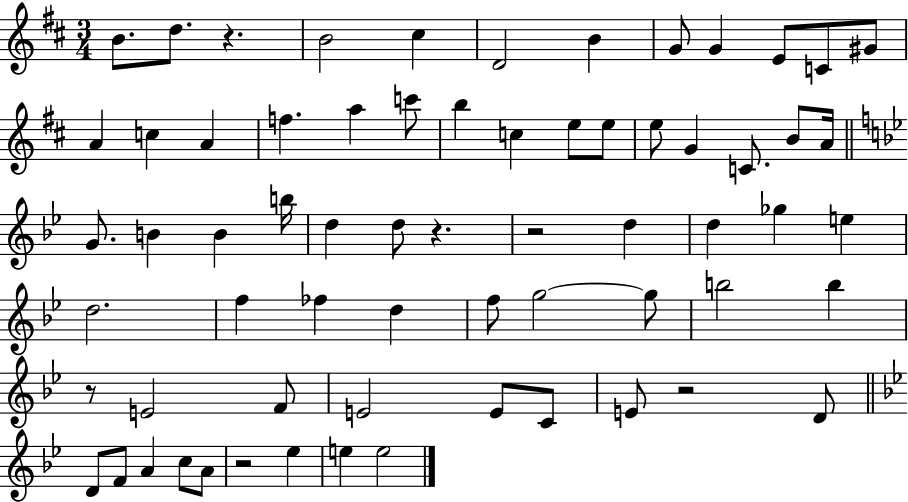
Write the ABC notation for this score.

X:1
T:
M:3/4
L:1/8
K:D
B3/2 d3/2 z3 | B4 c2 | D4 B2 | G G2 E =C ^G |
A2 =c2 A2 | =f3 a2 =c' | b2 =c2 e e | e G2 =C3/2 B A/2 ||
K:Gm
G3/2 =B2 =B2 =b/2 | d2 d z3 | z4 d2 | d2 _g2 =e2 |
d6 | f2 _f2 d2 | f g4- g | =b4 =b2 |
z =E4 F | =E4 =E C | =E z4 D ||
K:Bb
D F A2 c A | z4 e2 | =e2 =e4 |]